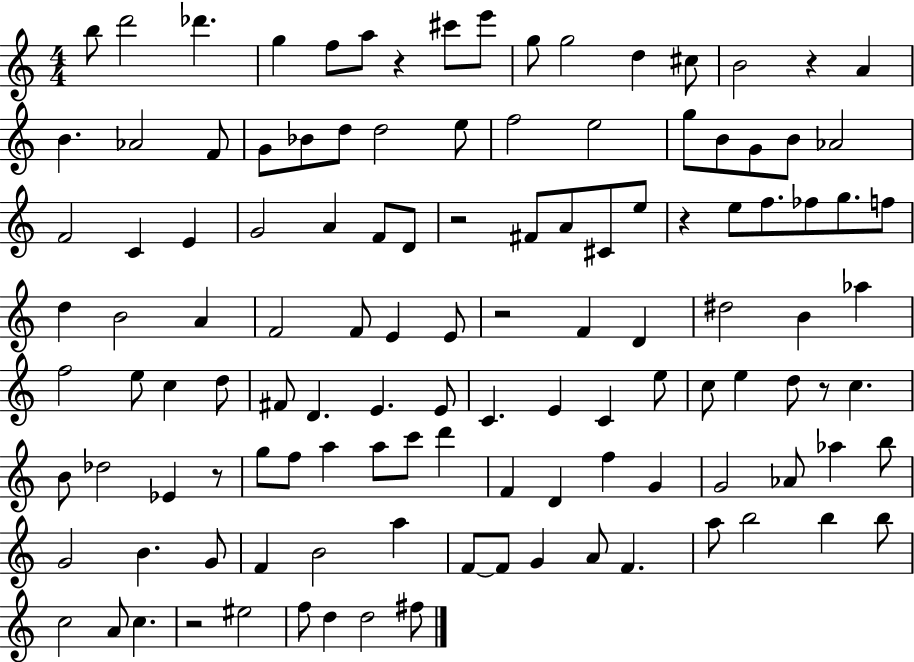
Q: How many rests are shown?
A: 8